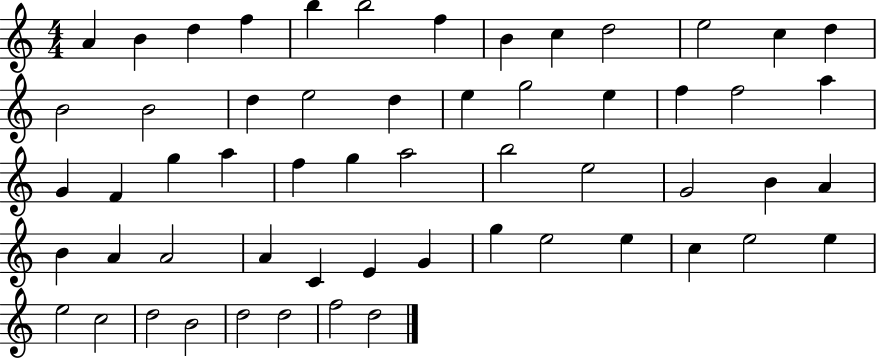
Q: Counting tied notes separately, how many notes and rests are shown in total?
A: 57